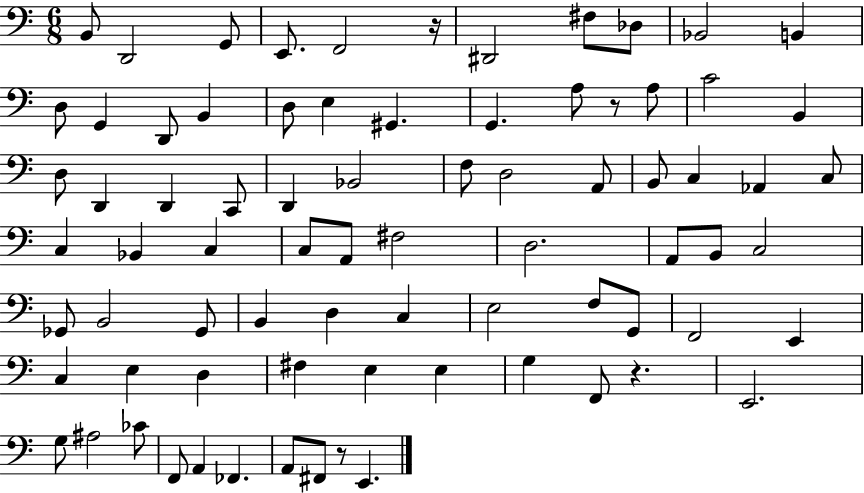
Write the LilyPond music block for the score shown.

{
  \clef bass
  \numericTimeSignature
  \time 6/8
  \key c \major
  b,8 d,2 g,8 | e,8. f,2 r16 | dis,2 fis8 des8 | bes,2 b,4 | \break d8 g,4 d,8 b,4 | d8 e4 gis,4. | g,4. a8 r8 a8 | c'2 b,4 | \break d8 d,4 d,4 c,8 | d,4 bes,2 | f8 d2 a,8 | b,8 c4 aes,4 c8 | \break c4 bes,4 c4 | c8 a,8 fis2 | d2. | a,8 b,8 c2 | \break ges,8 b,2 ges,8 | b,4 d4 c4 | e2 f8 g,8 | f,2 e,4 | \break c4 e4 d4 | fis4 e4 e4 | g4 f,8 r4. | e,2. | \break g8 ais2 ces'8 | f,8 a,4 fes,4. | a,8 fis,8 r8 e,4. | \bar "|."
}